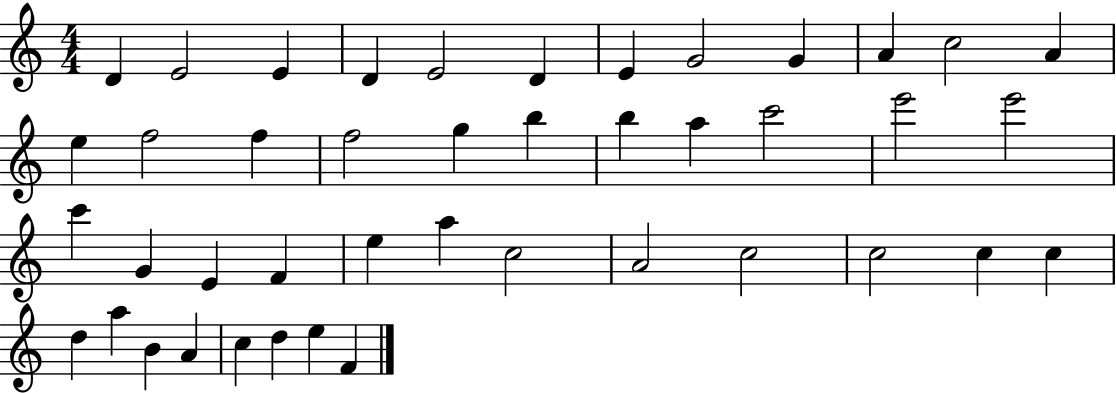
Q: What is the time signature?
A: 4/4